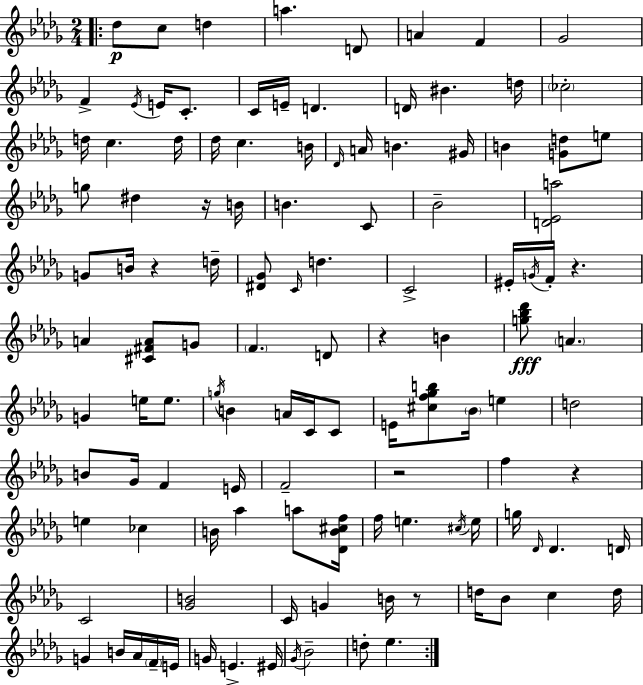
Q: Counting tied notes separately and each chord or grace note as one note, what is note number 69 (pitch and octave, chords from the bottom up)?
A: E5